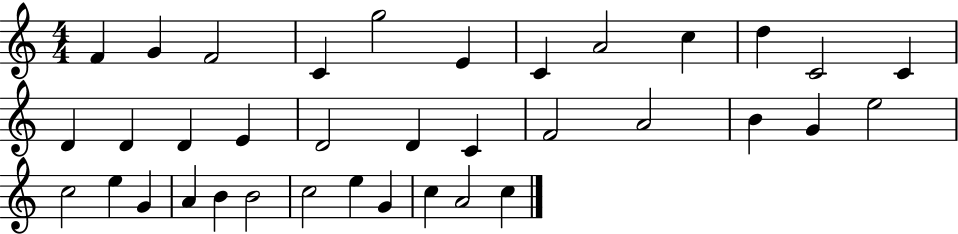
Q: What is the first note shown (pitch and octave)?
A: F4